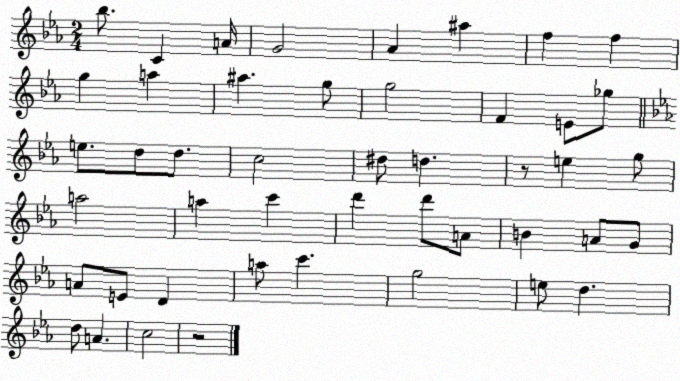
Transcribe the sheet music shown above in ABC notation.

X:1
T:
M:2/4
L:1/8
K:Eb
b3/2 C2 =A/2 | G4 | A2 ^a2 | f2 f2 |
g2 =a2 | ^a3 g | g4 | F2 =E _g ||
K:Eb
=e3/2 d d3/2 | c4 | ^d =d3 | z =e2 g |
=a4 | =a2 c'2 | d'2 d' =A | =B2 =A G |
=A =E D2 | =a c'3 | g4 | =e d3 |
d =A3 | c4 | z4 |]